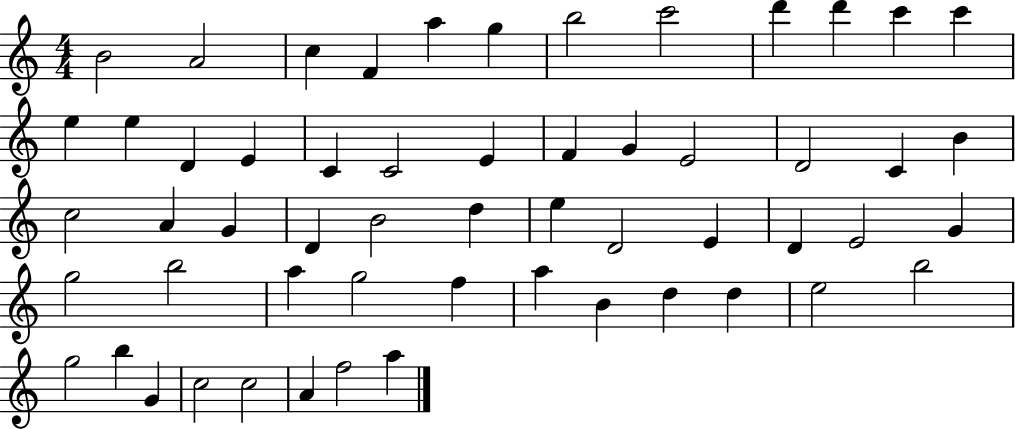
X:1
T:
M:4/4
L:1/8
K:C
B4 A4 | c2 F2 a2 g2 | b4 c'4 | d'2 d'2 c'2 c'2 |
e2 e2 D2 E2 | C2 C4 E2 | F2 G2 E4 | D4 C2 B2 |
c4 A2 G2 | D2 B4 d2 | e2 D4 E2 | D2 E4 G2 |
g4 b4 | a2 g4 f2 | a2 B2 d2 d2 | e4 b4 |
g4 b2 G2 | c4 c4 | A2 f4 a2 |]